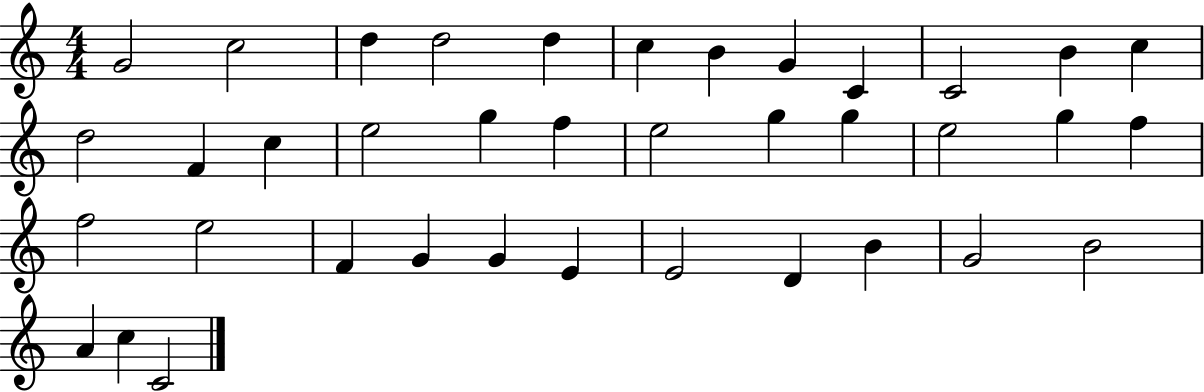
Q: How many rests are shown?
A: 0